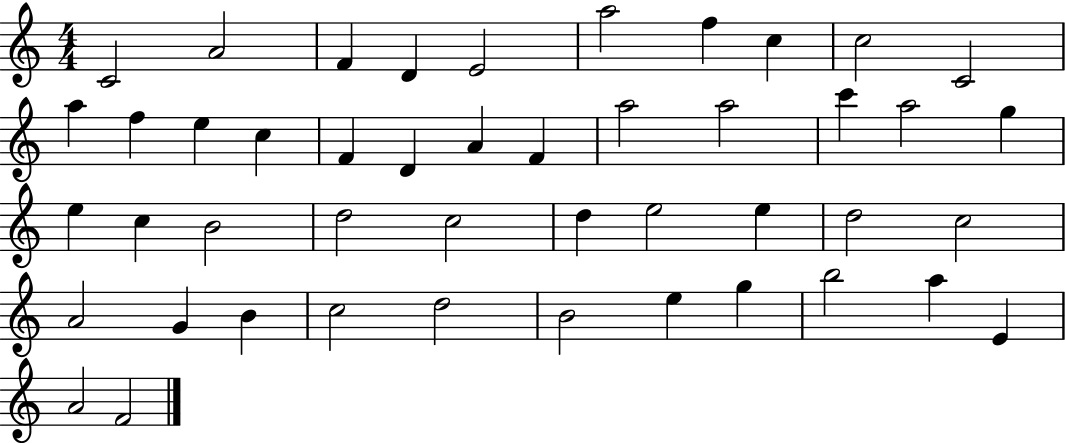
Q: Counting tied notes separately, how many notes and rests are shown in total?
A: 46